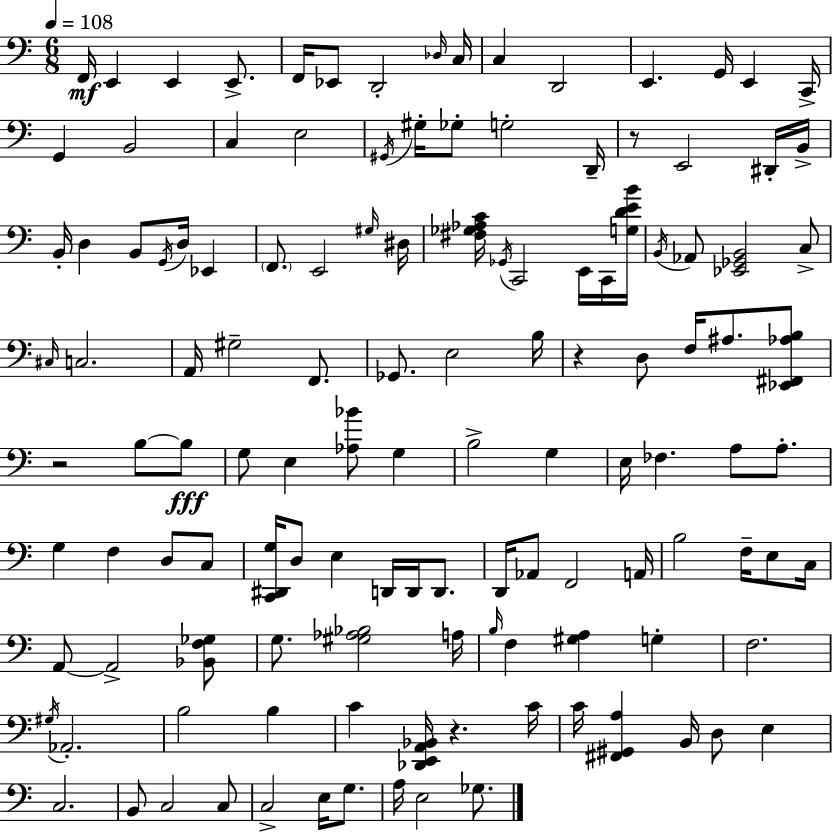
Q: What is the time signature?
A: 6/8